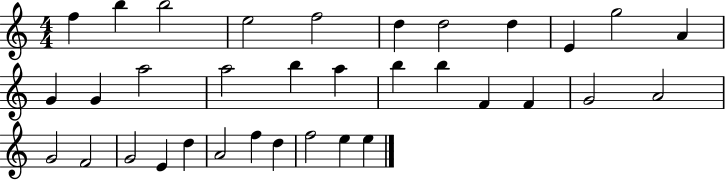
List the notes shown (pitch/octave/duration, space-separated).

F5/q B5/q B5/h E5/h F5/h D5/q D5/h D5/q E4/q G5/h A4/q G4/q G4/q A5/h A5/h B5/q A5/q B5/q B5/q F4/q F4/q G4/h A4/h G4/h F4/h G4/h E4/q D5/q A4/h F5/q D5/q F5/h E5/q E5/q